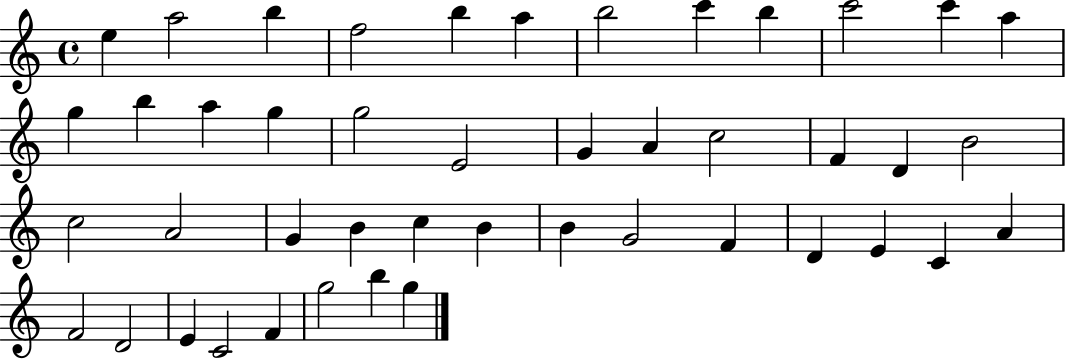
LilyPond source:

{
  \clef treble
  \time 4/4
  \defaultTimeSignature
  \key c \major
  e''4 a''2 b''4 | f''2 b''4 a''4 | b''2 c'''4 b''4 | c'''2 c'''4 a''4 | \break g''4 b''4 a''4 g''4 | g''2 e'2 | g'4 a'4 c''2 | f'4 d'4 b'2 | \break c''2 a'2 | g'4 b'4 c''4 b'4 | b'4 g'2 f'4 | d'4 e'4 c'4 a'4 | \break f'2 d'2 | e'4 c'2 f'4 | g''2 b''4 g''4 | \bar "|."
}